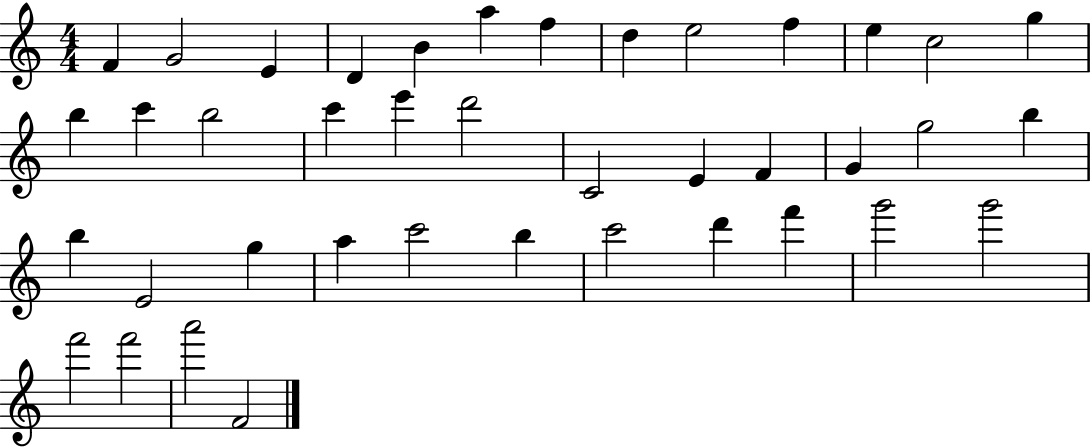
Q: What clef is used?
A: treble